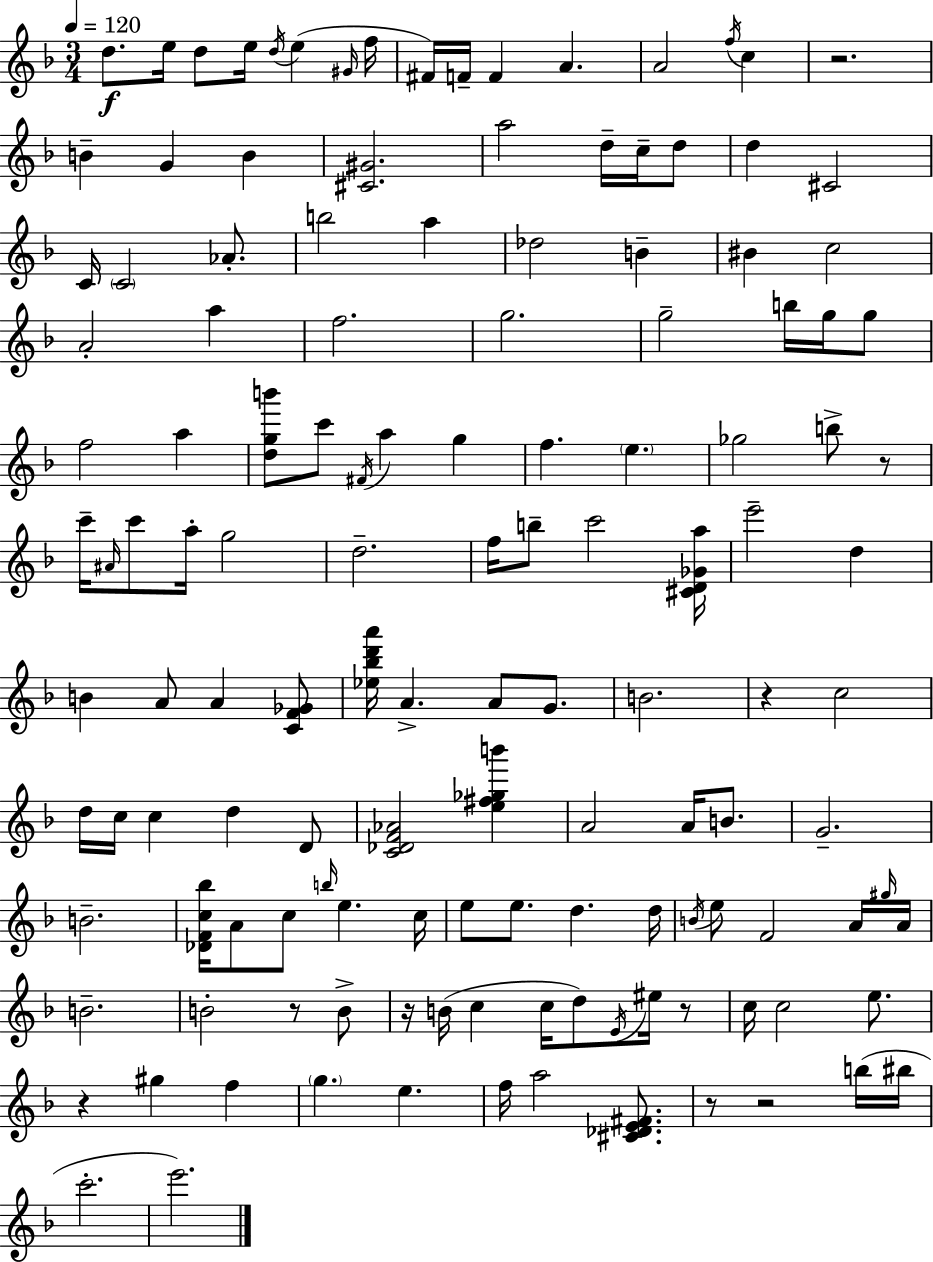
{
  \clef treble
  \numericTimeSignature
  \time 3/4
  \key d \minor
  \tempo 4 = 120
  d''8.\f e''16 d''8 e''16 \acciaccatura { d''16 }( e''4 \grace { gis'16 } f''16 | fis'16) f'16-- f'4 a'4. | a'2 \acciaccatura { f''16 } c''4 | r2. | \break b'4-- g'4 b'4 | <cis' gis'>2. | a''2 d''16-- c''16-- d''8 | d''4 cis'2 | \break c'16 \parenthesize c'2 aes'8.-. | b''2 a''4 | des''2 b'4-- | bis'4 c''2 | \break a'2-. a''4 | f''2. | g''2. | g''2-- b''16 g''16 g''8 | \break f''2 a''4 | <d'' g'' b'''>8 c'''8 \acciaccatura { fis'16 } a''4 g''4 | f''4. \parenthesize e''4. | ges''2 b''8-> r8 | \break c'''16-- \grace { ais'16 } c'''8 a''16-. g''2 | d''2.-- | f''16 b''8-- c'''2 <cis' d' ges' a''>16 | e'''2-- d''4 | \break b'4 a'8 a'4 <c' f' ges'>8 | <ees'' bes'' d''' a'''>16 a'4.-> a'8 g'8. | b'2. | r4 c''2 | \break d''16 c''16 c''4 d''4 d'8 | <c' des' f' aes'>2 <e'' fis'' ges'' b'''>4 | a'2 a'16 b'8. | g'2.-- | \break b'2.-- | <des' f' c'' bes''>16 a'8 c''8 \grace { b''16 } e''4. c''16 | e''8 e''8. d''4. d''16 | \acciaccatura { b'16 } e''8 f'2 a'16 \grace { gis''16 } a'16 | \break b'2.-- | b'2-. r8 b'8-> | r16 b'16( c''4 c''16 d''8) \acciaccatura { e'16 } eis''16 r8 | c''16 c''2 e''8. | \break r4 gis''4 f''4 | \parenthesize g''4. e''4. | f''16 a''2 <cis' des' e' fis'>8. | r8 r2 b''16( bis''16 | \break c'''2.-. | e'''2.) | \bar "|."
}